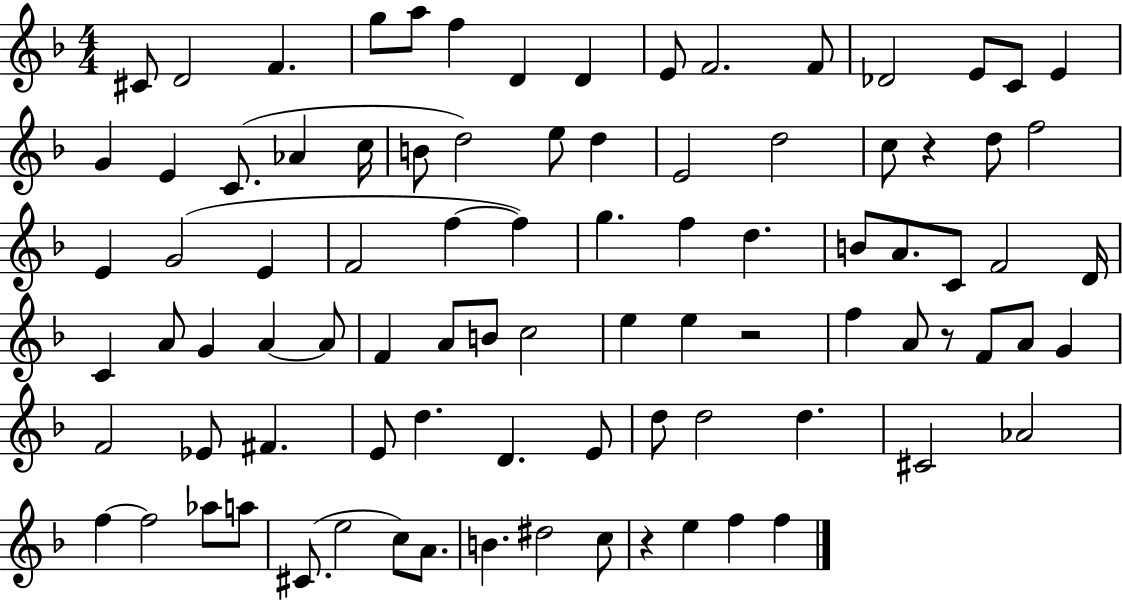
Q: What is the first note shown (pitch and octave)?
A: C#4